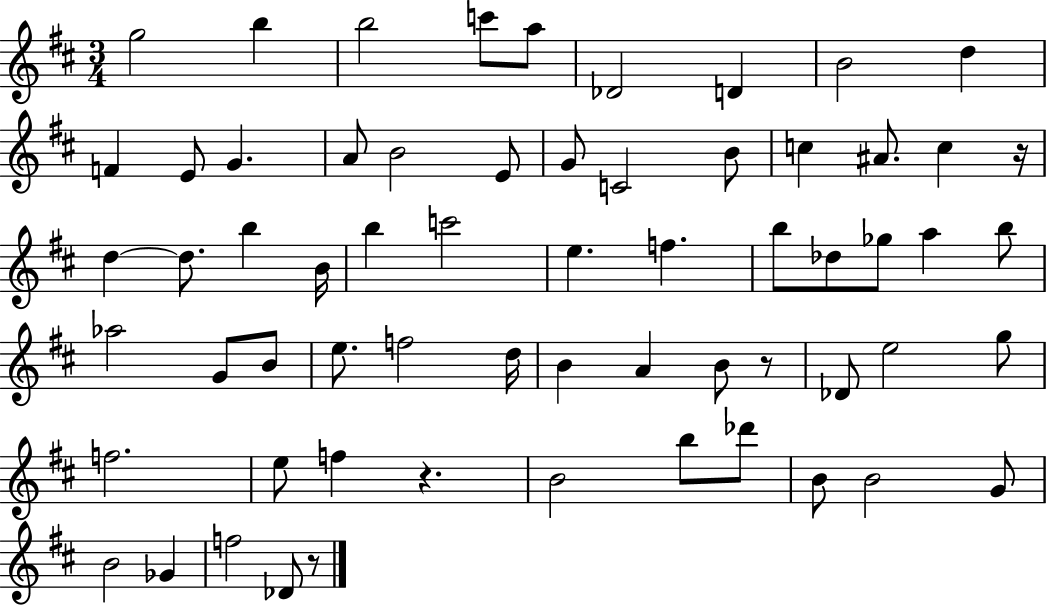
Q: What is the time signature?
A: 3/4